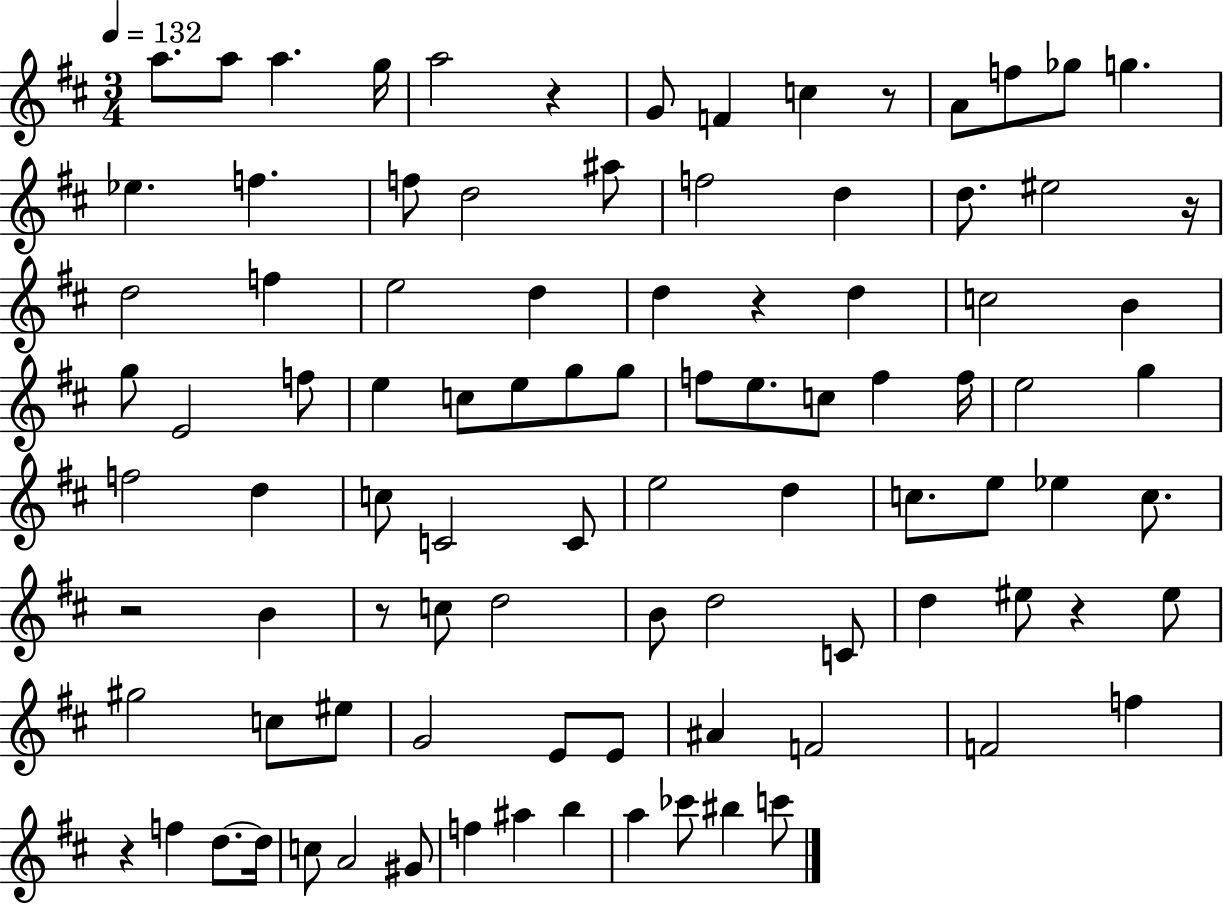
{
  \clef treble
  \numericTimeSignature
  \time 3/4
  \key d \major
  \tempo 4 = 132
  a''8. a''8 a''4. g''16 | a''2 r4 | g'8 f'4 c''4 r8 | a'8 f''8 ges''8 g''4. | \break ees''4. f''4. | f''8 d''2 ais''8 | f''2 d''4 | d''8. eis''2 r16 | \break d''2 f''4 | e''2 d''4 | d''4 r4 d''4 | c''2 b'4 | \break g''8 e'2 f''8 | e''4 c''8 e''8 g''8 g''8 | f''8 e''8. c''8 f''4 f''16 | e''2 g''4 | \break f''2 d''4 | c''8 c'2 c'8 | e''2 d''4 | c''8. e''8 ees''4 c''8. | \break r2 b'4 | r8 c''8 d''2 | b'8 d''2 c'8 | d''4 eis''8 r4 eis''8 | \break gis''2 c''8 eis''8 | g'2 e'8 e'8 | ais'4 f'2 | f'2 f''4 | \break r4 f''4 d''8.~ d''16 | c''8 a'2 gis'8 | f''4 ais''4 b''4 | a''4 ces'''8 bis''4 c'''8 | \break \bar "|."
}